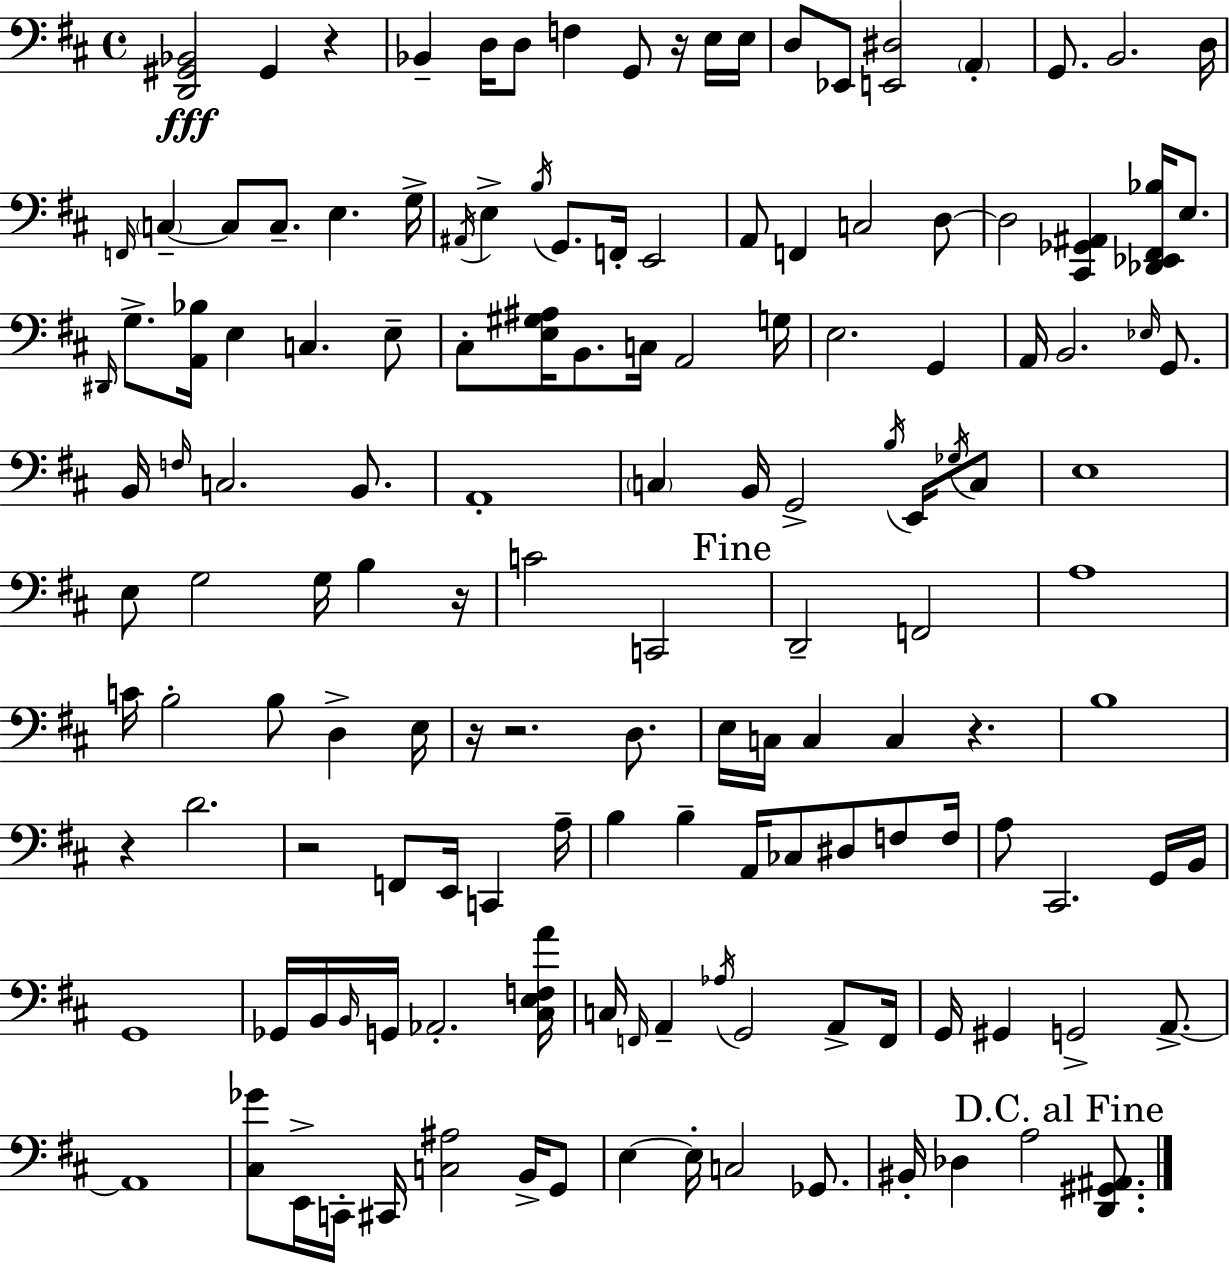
[D2,G#2,Bb2]/h G#2/q R/q Bb2/q D3/s D3/e F3/q G2/e R/s E3/s E3/s D3/e Eb2/e [E2,D#3]/h A2/q G2/e. B2/h. D3/s {F2/s} C3/q C3/e C3/e. E3/q. G3/s {A#2/s} E3/q {B3/s} G2/e. F2/s E2/h A2/e F2/q C3/h D3/e D3/h [C#2,Gb2,A#2]/q [Db2,Eb2,F#2,Bb3]/s E3/e. {D#2/s} G3/e. [A2,Bb3]/s E3/q C3/q. E3/e C#3/e [E3,G#3,A#3]/s B2/e. C3/s A2/h G3/s E3/h. G2/q A2/s B2/h. {Eb3/s} G2/e. B2/s {F3/s} C3/h. B2/e. A2/w C3/q B2/s G2/h {B3/s} E2/s {Gb3/s} C3/e E3/w E3/e G3/h G3/s B3/q R/s C4/h C2/h D2/h F2/h A3/w C4/s B3/h B3/e D3/q E3/s R/s R/h. D3/e. E3/s C3/s C3/q C3/q R/q. B3/w R/q D4/h. R/h F2/e E2/s C2/q A3/s B3/q B3/q A2/s Cb3/e D#3/e F3/e F3/s A3/e C#2/h. G2/s B2/s G2/w Gb2/s B2/s {B2/s} G2/s Ab2/h. [C#3,E3,F3,A4]/s C3/s {F2/s} A2/q {Ab3/s} G2/h A2/e F2/s G2/s G#2/q G2/h A2/e. A2/w [C#3,Gb4]/e E2/s C2/s C#2/s [C3,A#3]/h B2/s G2/e E3/q E3/s C3/h Gb2/e. B#2/s Db3/q A3/h [D2,G#2,A#2]/e.